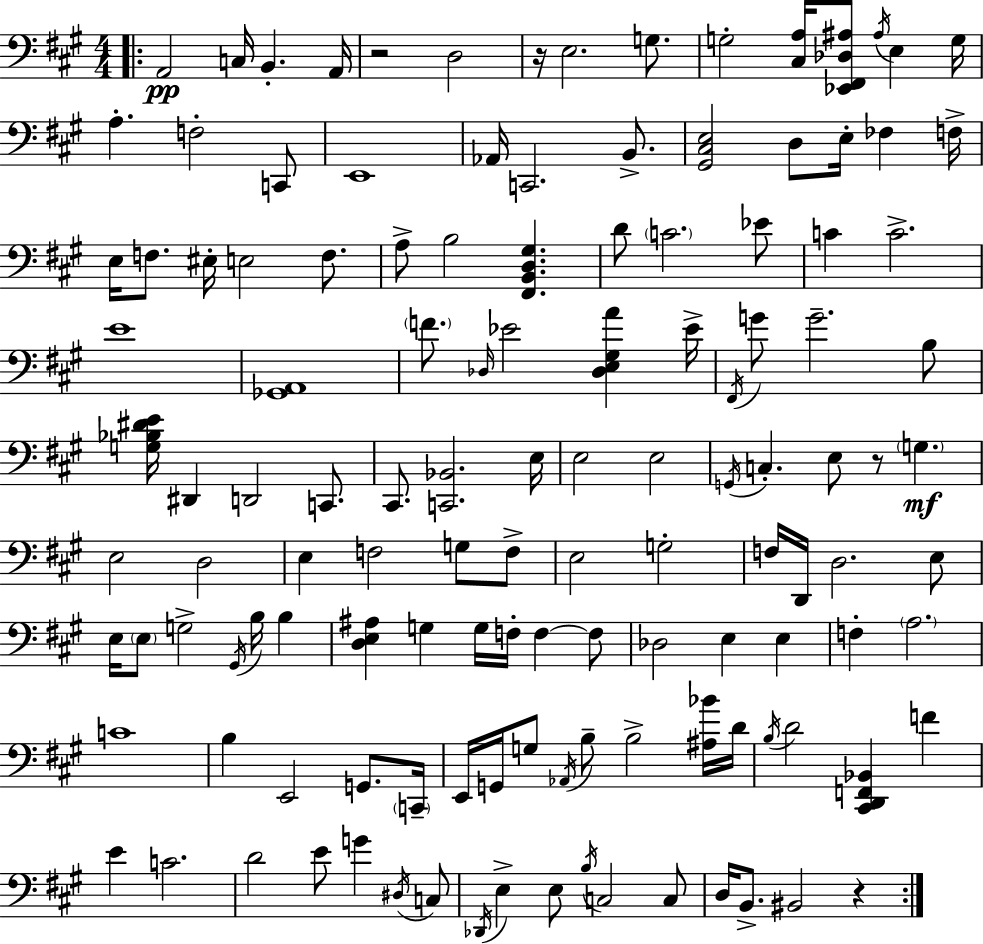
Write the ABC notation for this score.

X:1
T:
M:4/4
L:1/8
K:A clef=bass
|: !pp!A,,4 =C,/2 .B,,3 A,,/2 | z4 D,4 | z/2 E,6 =G,3/2 | .=G,4 [C,A,]/2 [_E,,F,,_D,^A,] {/^A,/2} =E,2 =G,/2 |
.A,3 .=F,4 =C,, | E,,8 | _A,,/2 =C,,6 !accent!B,,3/2 | [G,,C,E,]4 D, .E,/2 _F,2 !accent!=F,/2 |
E,/2 =F,3/2 .^E,/2 =E,4 =F,3/2 | !accent!A, B,4 [F,,B,,D,G,]3 | D =C6 _E | =C2 !accent!=C6 |
E8 | [_G,,A,,]8 | =F3/2 {_D,/2} _E4 [_D,=E,G,A]2 !accent!_E/2 | {/F,,/2} =G !tenuto!=G6 B, |
[=G,_B,^DE]/2 ^D,,2 =D,,4 =C,,3/2 | C,,3/2 [=C,,_B,,]6 E,/2 | E,4 E,4 | {/=G,,/2} .=C,3 E, z !mf!=G,3 |
E,4 D,4 | E,2 =F,4 =G, !accent!=F, | E,4 .=G,4 | =F,/2 D,,/2 D,6 E, |
E,/2 E, !accent!=G,4 {/^G,,/2} B,/2 B,2 | [D,E,^A,]2 =G,2 =G,/2 .=F,/2 =F,2- =F, | _D,4 E,2 E,2 | .=F,2 A,6 |
=C8 | B,2 E,,4 =G,,3/2 !tenuto!=C,,/2 | E,,/2 =G,,/2 =G, {/_A,,/2} !tenuto!B, !accent!B,4 [^A,_B]/2 D/2 | {/B,/2} D4 [C,,D,,=F,,_B,,]2 =F2 |
E2 =C6 | D4 E =G2 {/^D,/2} =C, | {/_D,,/2} !accent!E,2 E, {/B,/2} =C,4 =C, | D,/2 !accent!B,,3/2 ^B,,4 z2 :|